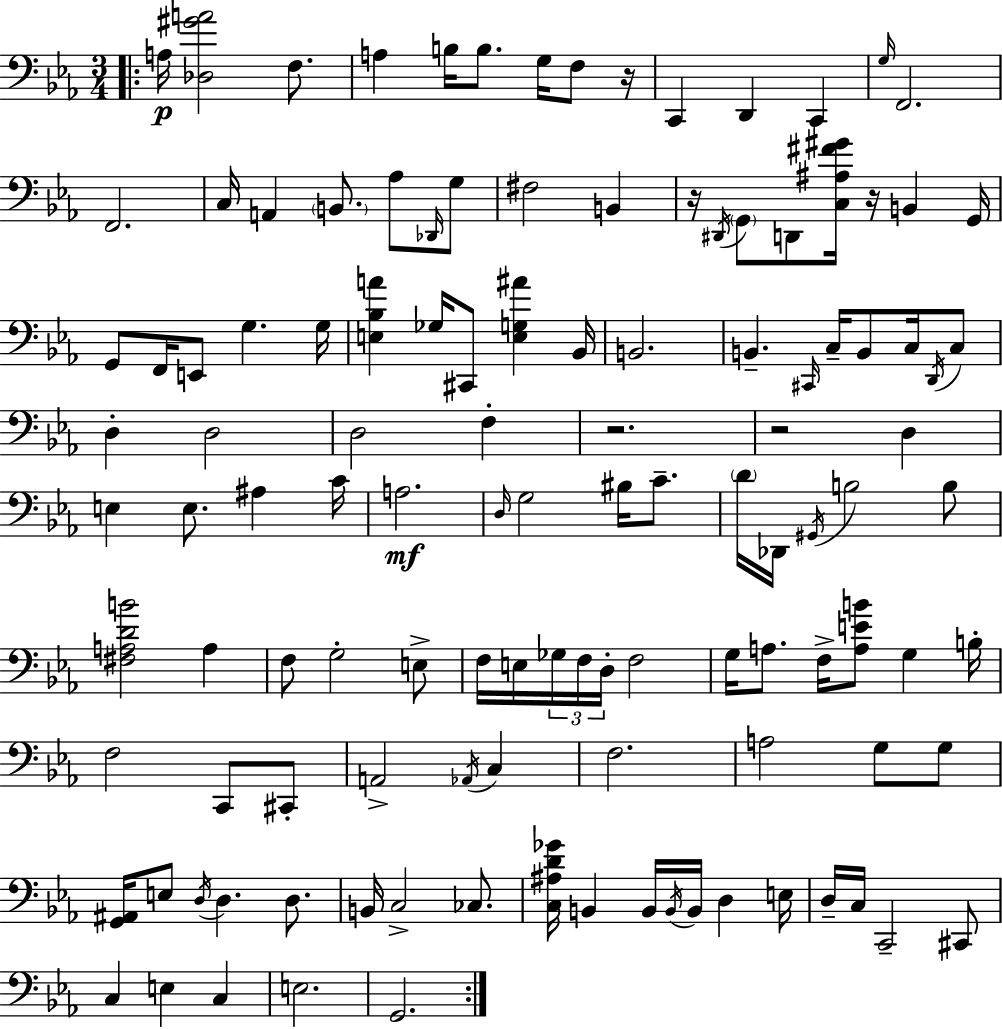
A3/s [Db3,G#4,A4]/h F3/e. A3/q B3/s B3/e. G3/s F3/e R/s C2/q D2/q C2/q {G3/s} F2/h. F2/h. C3/s A2/q B2/e. Ab3/e {Db2/s} G3/e F#3/h B2/q R/s {D#2/s} G2/e D2/e [C3,A#3,F#4,G#4]/s R/s B2/q G2/s G2/e F2/s E2/e G3/q. G3/s [E3,Bb3,A4]/q Gb3/s C#2/e [E3,G3,A#4]/q Bb2/s B2/h. B2/q. {C#2/s} C3/s B2/e C3/s {D2/s} C3/e D3/q D3/h D3/h F3/q R/h. R/h D3/q E3/q E3/e. A#3/q C4/s A3/h. {D3/s} G3/h B#3/s C4/e. D4/s Db2/s {G#2/s} B3/h B3/e [F#3,A3,D4,B4]/h A3/q F3/e G3/h E3/e F3/s E3/s 3(Gb3/s F3/s D3/s) F3/h G3/s A3/e. F3/s [A3,E4,B4]/e G3/q B3/s F3/h C2/e C#2/e A2/h {Ab2/s} C3/q F3/h. A3/h G3/e G3/e [G2,A#2]/s E3/e {D3/s} D3/q. D3/e. B2/s C3/h Cb3/e. [C3,A#3,D4,Gb4]/s B2/q B2/s {B2/s} B2/s D3/q E3/s D3/s C3/s C2/h C#2/e C3/q E3/q C3/q E3/h. G2/h.